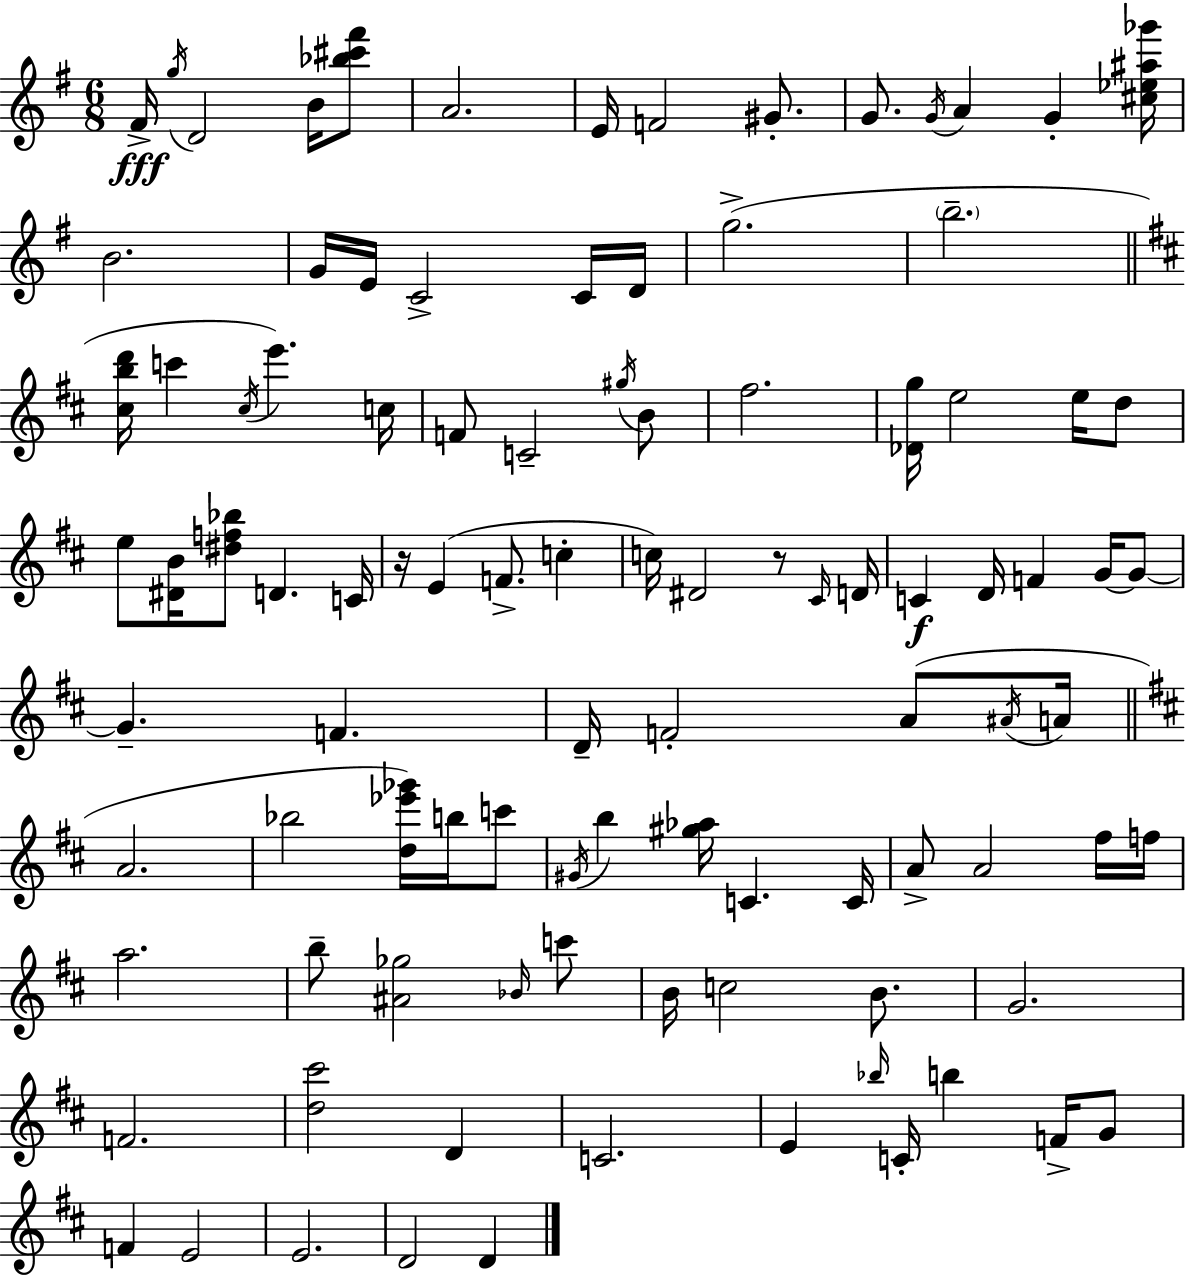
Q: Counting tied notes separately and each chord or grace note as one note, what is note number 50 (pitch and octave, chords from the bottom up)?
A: D4